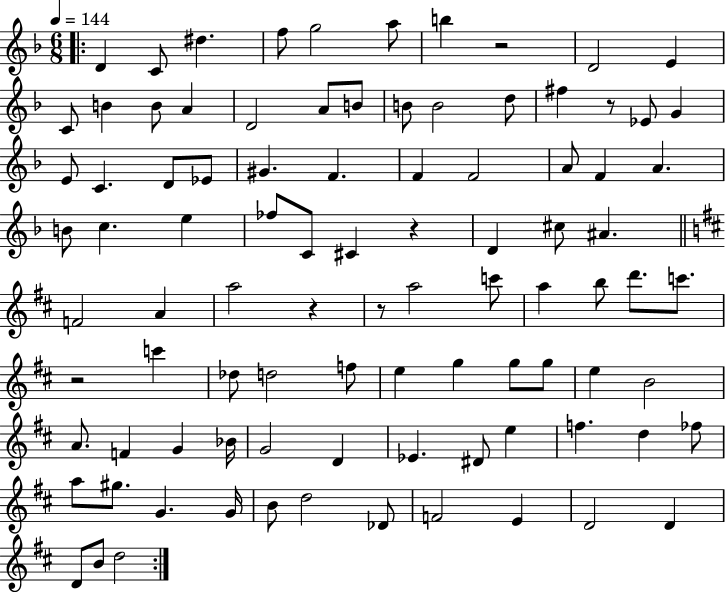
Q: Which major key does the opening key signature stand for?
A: F major